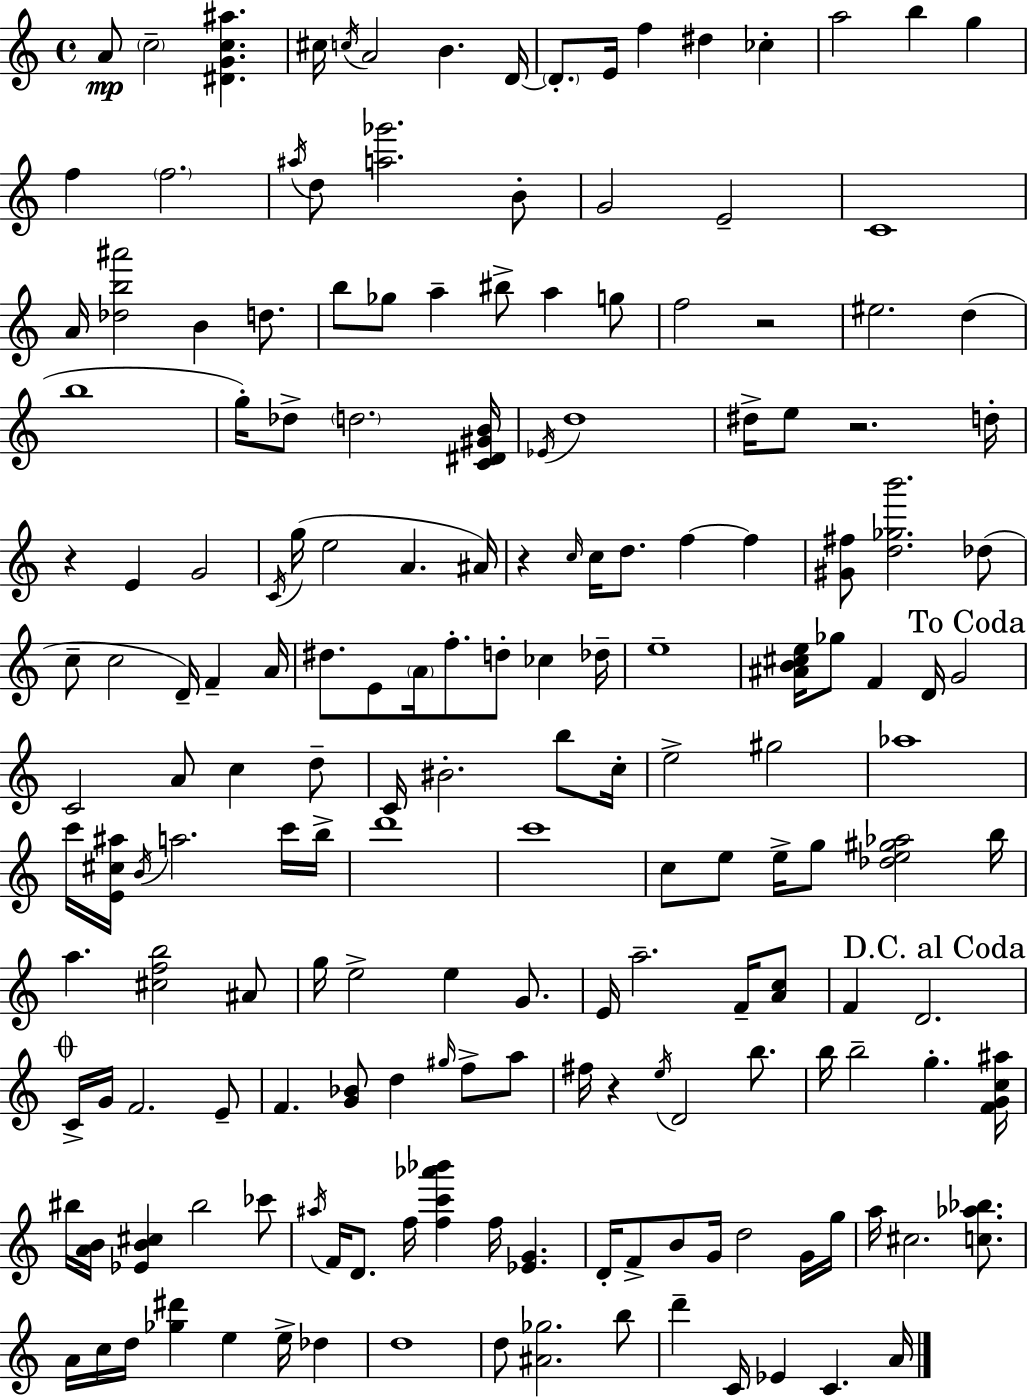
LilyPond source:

{
  \clef treble
  \time 4/4
  \defaultTimeSignature
  \key c \major
  a'8\mp \parenthesize c''2-- <dis' g' c'' ais''>4. | cis''16 \acciaccatura { c''16 } a'2 b'4. d'16~ | \parenthesize d'8.-. e'16 f''4 dis''4 ces''4-. | a''2 b''4 g''4 | \break f''4 \parenthesize f''2. | \acciaccatura { ais''16 } d''8 <a'' ges'''>2. b'8-. | g'2 e'2-- | c'1 | \break a'16 <des'' b'' ais'''>2 b'4 d''8. | b''8 ges''8 a''4-- bis''8-> a''4 g''8 | f''2 r2 | eis''2. d''4( | \break b''1 | g''16-.) des''8-> \parenthesize d''2. <c' dis' gis' b'>16 | \acciaccatura { ees'16 } d''1 | dis''16-> e''8 r2. d''16-. | \break r4 e'4 g'2 | \acciaccatura { c'16 }( g''16 e''2 a'4. ais'16) | r4 \grace { c''16 } c''16 d''8. f''4~ f''4 | <gis' fis''>8 <d'' ges'' b'''>2. des''8( | \break c''8-- c''2 d'16--) f'4-- a'16 | dis''8. e'8 \parenthesize a'16 f''8.-. d''8-. ces''4 des''16-- | e''1-- | <ais' b' cis'' e''>16 ges''8 f'4 d'16 g'2 | \break \once \override Score.RehearsalMark.break-visibility = #begin-of-line-invisible \once \override Score.RehearsalMark.self-alignment-X = #RIGHT \mark "To Coda" c'2 a'8 c''4 d''8-- | c'16 bis'2.-. b''8 c''16-. | e''2-> gis''2 | aes''1 | \break c'''16 <e' cis'' ais''>16 \acciaccatura { b'16 } a''2. c'''16 b''16-> | d'''1 | c'''1 | c''8 e''8 e''16-> g''8 <des'' e'' gis'' aes''>2 b''16 | \break a''4. <cis'' f'' b''>2 ais'8 | g''16 e''2-> e''4 g'8. | e'16 a''2.-- f'16-- <a' c''>8 | f'4 d'2. | \break \once \override Score.RehearsalMark.break-visibility = #begin-of-line-invisible \once \override Score.RehearsalMark.self-alignment-X = #RIGHT \mark "D.C. al Coda" <>^\markup { \musicglyph "scripts.coda" } c'16-> g'16 f'2. e'8-- | f'4. <g' bes'>8 d''4 \grace { gis''16 } f''8-> a''8 | fis''16 r4 \acciaccatura { e''16 } d'2 b''8. | b''16 b''2-- g''4.-. <f' g' c'' ais''>16 | \break bis''16 <a' b'>16 <ees' b' cis''>4 bis''2 ces'''8 | \acciaccatura { ais''16 } f'16 d'8. f''16 <f'' c''' aes''' bes'''>4 f''16 <ees' g'>4. | d'16-. f'8-> b'8 g'16 d''2 g'16 g''16 | a''16 cis''2. <c'' aes'' bes''>8. | \break a'16 c''16 d''16 <ges'' dis'''>4 e''4 e''16-> des''4 | d''1 | d''8 <ais' ges''>2. b''8 | d'''4-- c'16 ees'4 c'4. a'16 | \break \bar "|."
}